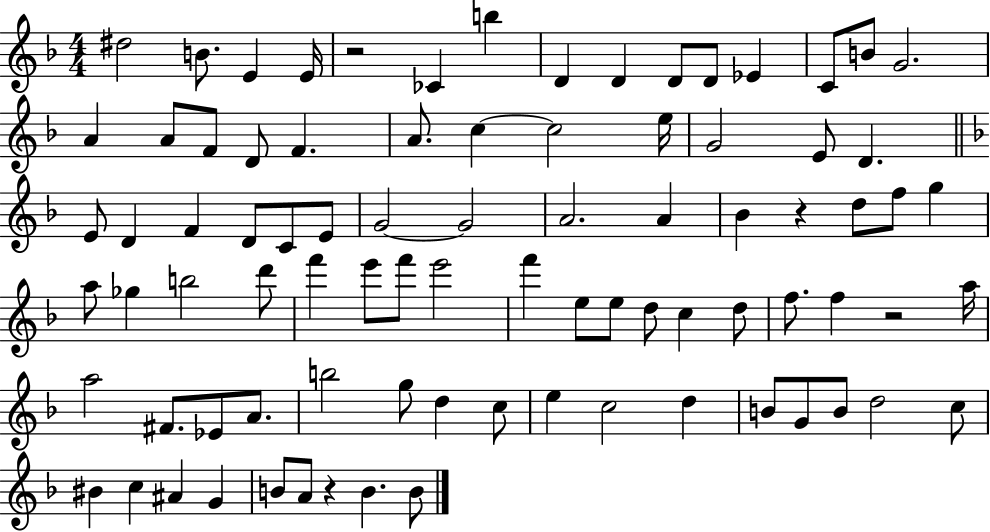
X:1
T:
M:4/4
L:1/8
K:F
^d4 =B3/2 E2 E/2 | z4 _C2 =b2 | D2 D2 D D _E2 | C =B G6 |
A2 A F D F3 | A3/2 c2- c4 e/2 | G4 E D3 ||
K:F
E D2 F2 D C E | G4- G4 | A6 A2 | B2 z2 d f g2 |
a _g2 =b4 d' | f'2 e' f' e'4 | f'2 e e d c2 d | f3/2 f2 z4 a/2 |
a4 ^F3/2 _E A3/2 | =b4 g d2 c | e2 c4 d2 | =B G =B d4 c |
^B2 c2 ^A2 G2 | =B A z2 =B3 =B |]